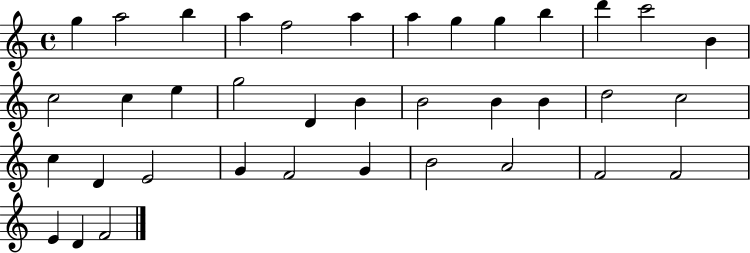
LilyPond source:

{
  \clef treble
  \time 4/4
  \defaultTimeSignature
  \key c \major
  g''4 a''2 b''4 | a''4 f''2 a''4 | a''4 g''4 g''4 b''4 | d'''4 c'''2 b'4 | \break c''2 c''4 e''4 | g''2 d'4 b'4 | b'2 b'4 b'4 | d''2 c''2 | \break c''4 d'4 e'2 | g'4 f'2 g'4 | b'2 a'2 | f'2 f'2 | \break e'4 d'4 f'2 | \bar "|."
}